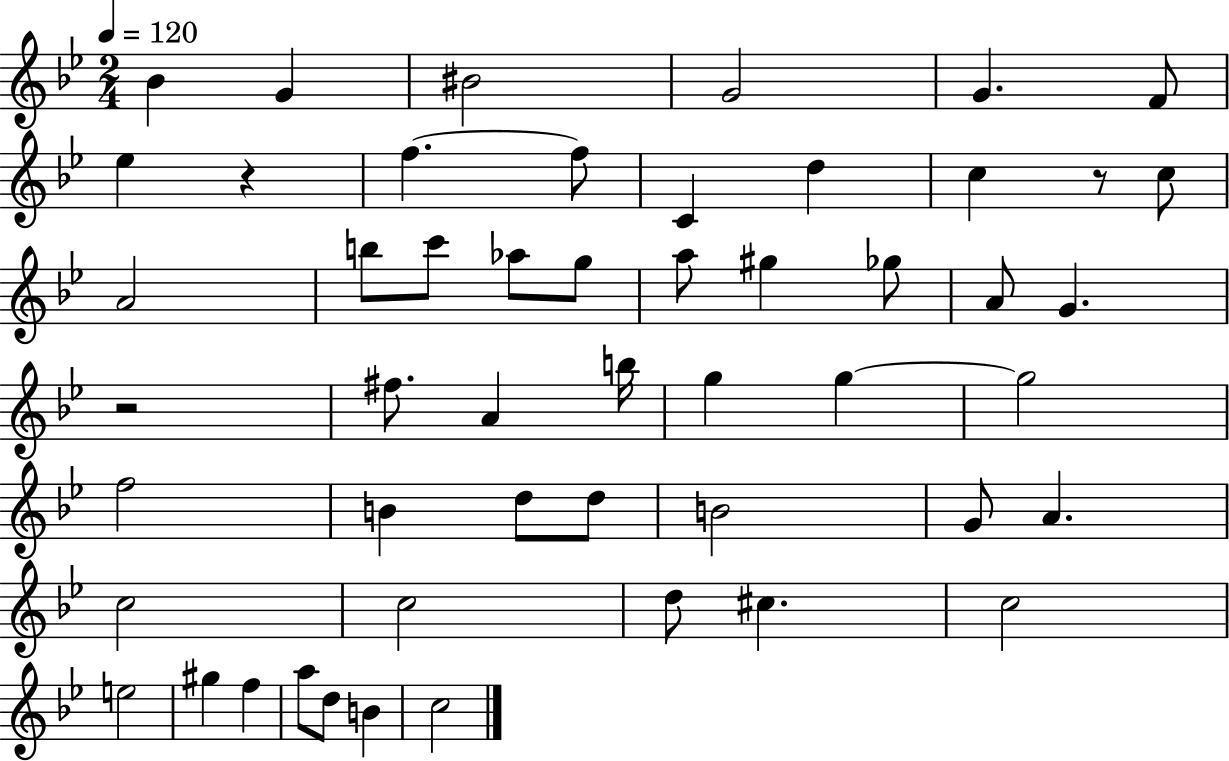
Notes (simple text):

Bb4/q G4/q B#4/h G4/h G4/q. F4/e Eb5/q R/q F5/q. F5/e C4/q D5/q C5/q R/e C5/e A4/h B5/e C6/e Ab5/e G5/e A5/e G#5/q Gb5/e A4/e G4/q. R/h F#5/e. A4/q B5/s G5/q G5/q G5/h F5/h B4/q D5/e D5/e B4/h G4/e A4/q. C5/h C5/h D5/e C#5/q. C5/h E5/h G#5/q F5/q A5/e D5/e B4/q C5/h